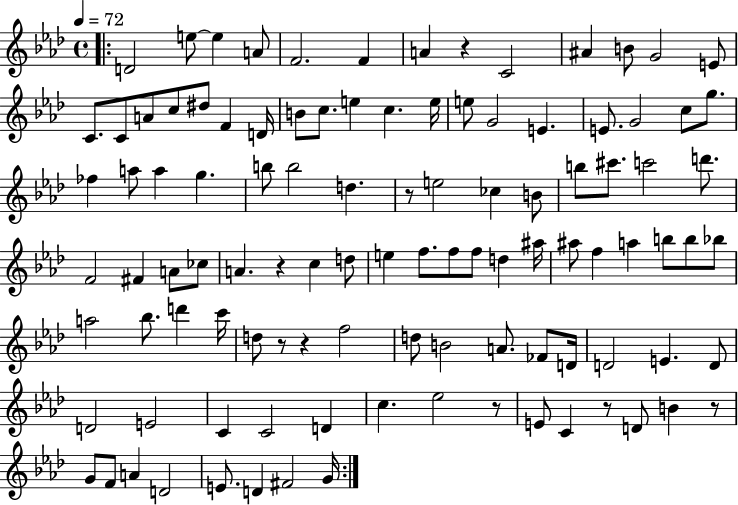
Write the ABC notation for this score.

X:1
T:
M:C
L:1/8
Q:1/4=72
K:Ab
|: =D4 =e- =e2 =A | F6 F2 | =A2 z2 C4 | ^A2 =B G4 =E |
C3/2 C =A c ^d F2 =D/2 | =B c3/2 =e2 c3 =e/2 | =e G4 =E3 | =E3/2 G4 c g3/2 |
_f2 =a =a2 g3 | =b =b4 =d3 | z =e4 _c2 =B | =b ^c'3/2 =c'4 =d'3/2 |
F4 ^F2 =A _c | =A3 z2 c2 =d | =e2 f3/2 f f =d2 ^a/2 | ^a f2 =a2 =b =b _b |
=a4 b3/2 =d'2 c'/2 | =d z z2 f4 | =d =B4 =A3/2 _F =D/2 | =D4 =E3 =D |
=D4 =E4 | C2 C4 =D2 | c3 e4 z | =E C2 z =D =B2 z |
G F =A2 =D4 | =E3/2 =D2 ^F4 G/2 :|